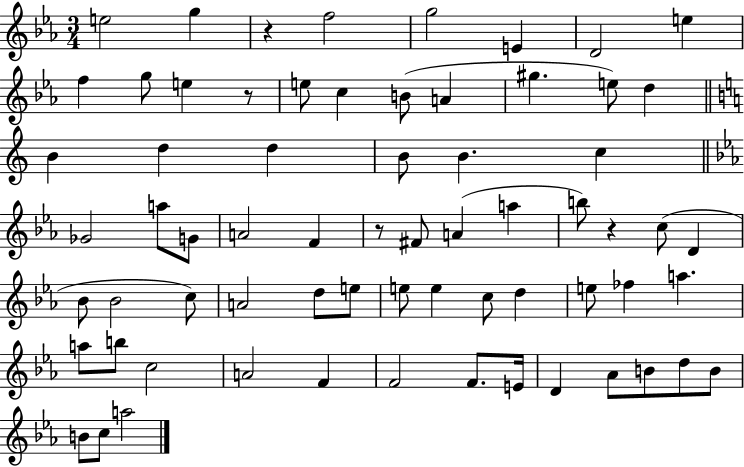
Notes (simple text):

E5/h G5/q R/q F5/h G5/h E4/q D4/h E5/q F5/q G5/e E5/q R/e E5/e C5/q B4/e A4/q G#5/q. E5/e D5/q B4/q D5/q D5/q B4/e B4/q. C5/q Gb4/h A5/e G4/e A4/h F4/q R/e F#4/e A4/q A5/q B5/e R/q C5/e D4/q Bb4/e Bb4/h C5/e A4/h D5/e E5/e E5/e E5/q C5/e D5/q E5/e Fb5/q A5/q. A5/e B5/e C5/h A4/h F4/q F4/h F4/e. E4/s D4/q Ab4/e B4/e D5/e B4/e B4/e C5/e A5/h